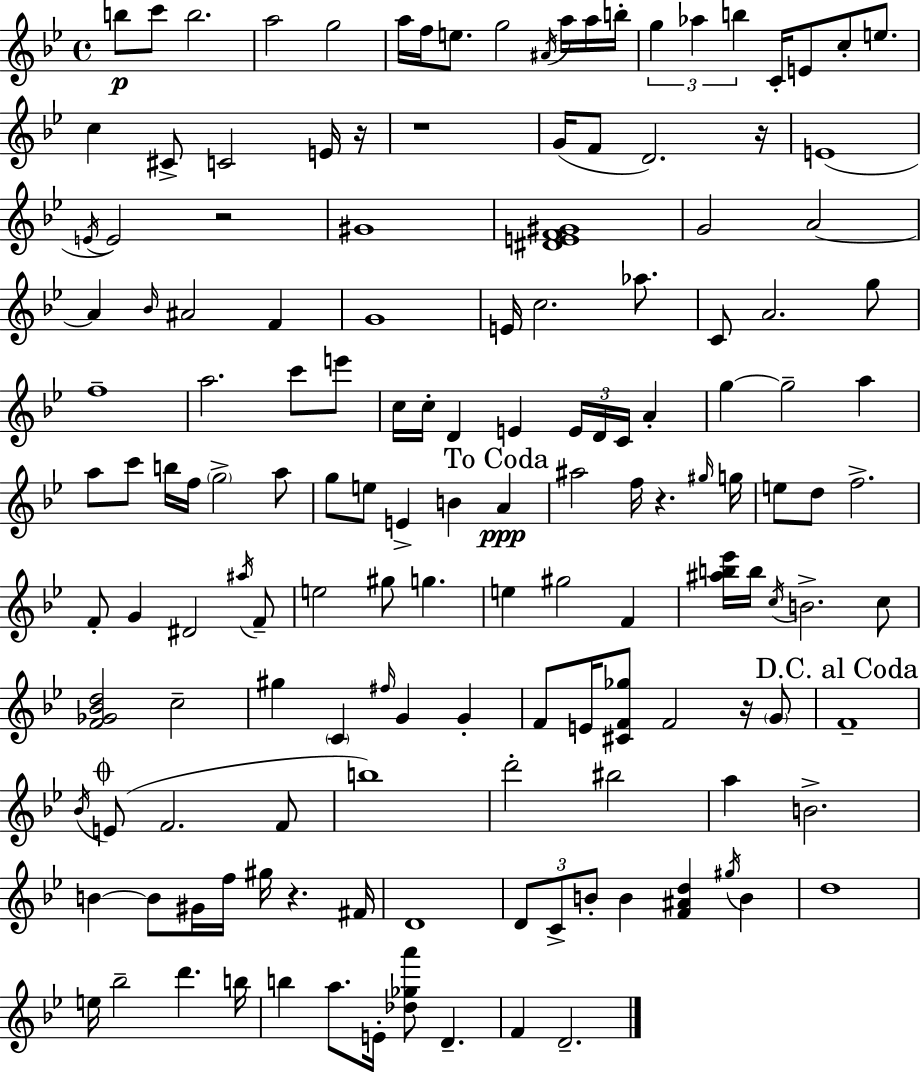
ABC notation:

X:1
T:
M:C
L:1/8
K:Gm
!p!=b c' =b6 | a4 g4 | a/2 f/2 =e3/2 g4 {/^A/2} =a/2 =a/2 .=b/2 | (3g2 _a2 =b2 .C/2 =E .c =e3/2 |
c2 !accent!^C =C4 =E/2 z/2 | z8 | (G/2 F D6) z/2 | (=E8 |
{/=E/2} =E4) z4 | ^G8 | [^D=EF^G]8 | G4 A4- |
A2 {B/2} ^A4 F2 | G8 | =E/2 c6 _a3/2 | C A6 g |
!tenuto!f8 | a6 c' =e' | c/2 .c/2 D2 =E2 (3=E/2 D/2 C/2 .A2 | g2- !tenuto!g4 a2 |
a c' =b/2 f/2 !accent!g4 a | g =e !accent!=E2 =B2 !ppp!A2 "^To Coda"| ^a4 f/2 z3 {^g/2} =g/2 | =e d !accent!f6 |
.F G2 ^D4 {/^a/2} !tenuto!F | =e4 ^g =g3 | =e2 ^g4 F2 | [^a=be']/2 =b/2 {/c/2} !accent!=B6 c |
[F_GBd]4 !tenuto!c4 | ^g2 C2 {^f/2} =G2 .=G2 | F =E/2 [^CF_g] F4 z/2 =G | !tenuto!F8 "^D.C. al Coda"|
{/B/2} (!coda!=E F6 F | =b8) | .d'4 ^b4 | a2 !accent!=B6 |
=B2- =B ^G/2 f/2 ^g/2 z3 ^F/2 | D8 | (3D !accent!C .=B =B2 [F^Ad]2 {/^g/2} =B2 | d8 |
=e/2 !tenuto!b4 d'3 =b/2 | =b2 a3/2 .=E/2 [_d_ga'] !tenuto!=D3 | F2 !tenuto!D6 |]